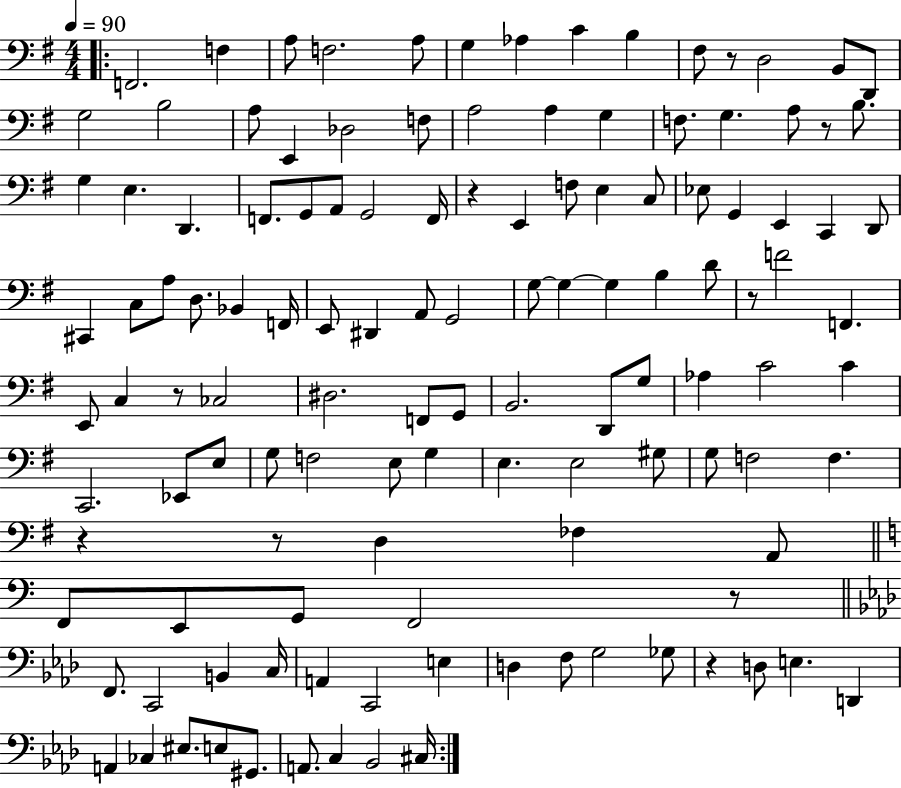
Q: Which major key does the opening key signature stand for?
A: G major